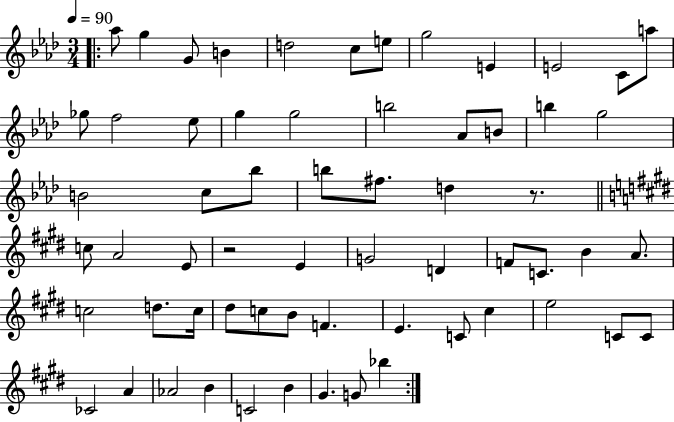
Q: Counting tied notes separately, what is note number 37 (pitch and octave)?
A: B4